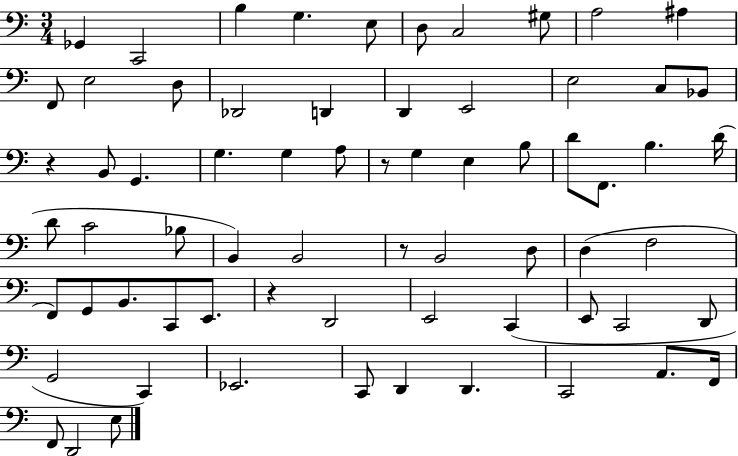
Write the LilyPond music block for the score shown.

{
  \clef bass
  \numericTimeSignature
  \time 3/4
  \key c \major
  ges,4 c,2 | b4 g4. e8 | d8 c2 gis8 | a2 ais4 | \break f,8 e2 d8 | des,2 d,4 | d,4 e,2 | e2 c8 bes,8 | \break r4 b,8 g,4. | g4. g4 a8 | r8 g4 e4 b8 | d'8 f,8. b4. d'16( | \break d'8 c'2 bes8 | b,4) b,2 | r8 b,2 d8 | d4( f2 | \break f,8) g,8 b,8. c,8 e,8. | r4 d,2 | e,2 c,4( | e,8 c,2 d,8 | \break g,2 c,4) | ees,2. | c,8 d,4 d,4. | c,2 a,8. f,16 | \break f,8 d,2 e8 | \bar "|."
}